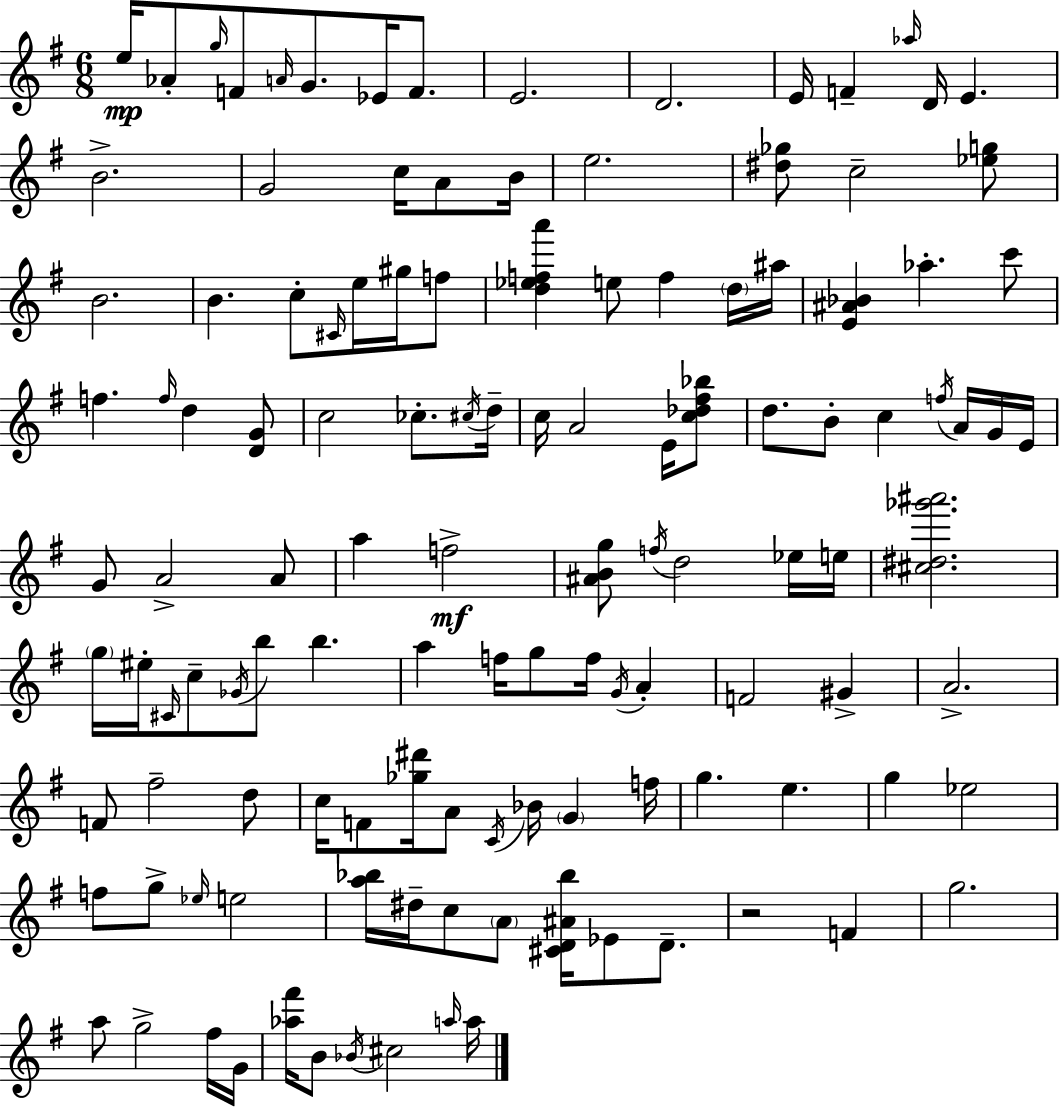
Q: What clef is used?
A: treble